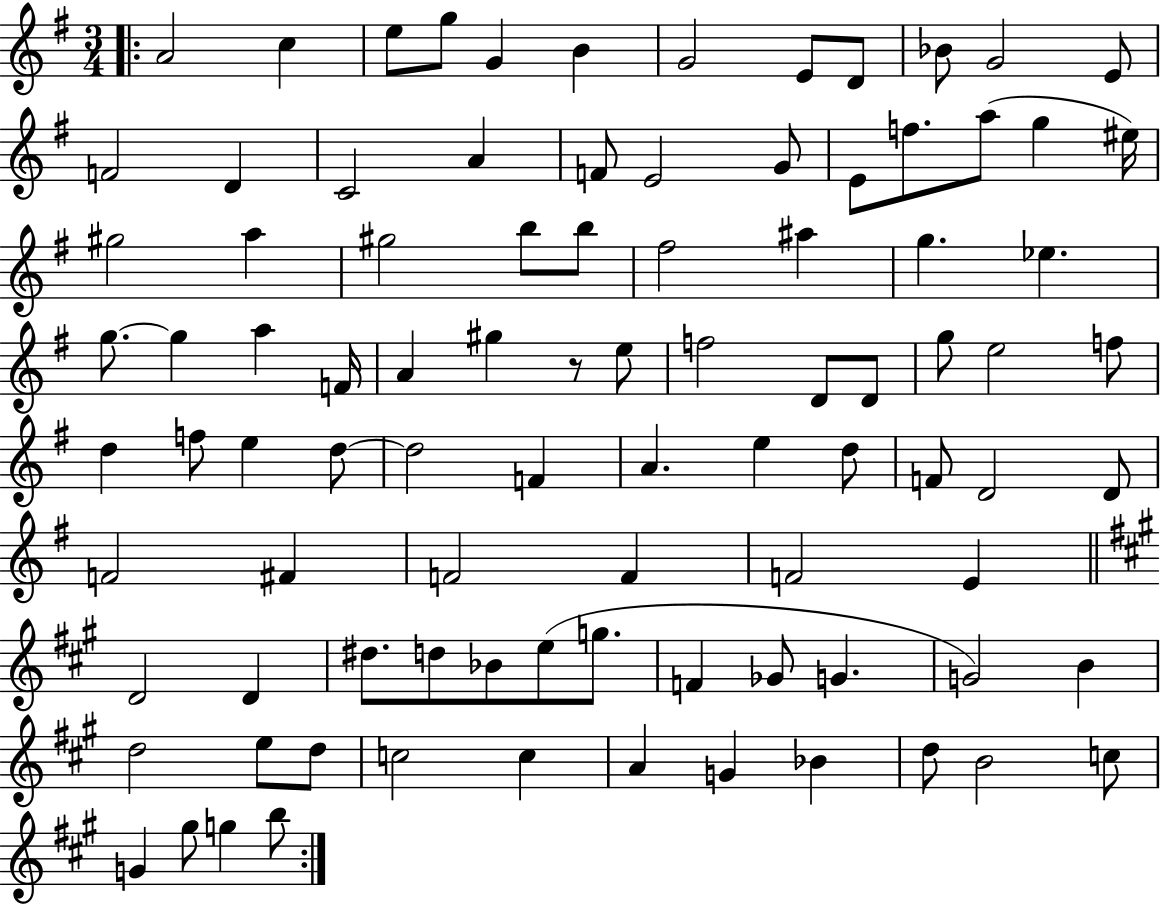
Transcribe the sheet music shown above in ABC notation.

X:1
T:
M:3/4
L:1/8
K:G
|: A4 c2 | e g G2 B2 | G4 E D | _B G4 E |
=F4 D2 | C4 A2 | =F E4 G | E =f3/2 (a g2 ^e/2) |
^g4 a2 | ^g4 b b | f4 ^a2 | g3 _e3 |
g3/2- g2 a2 =F/2 | A2 ^g2 z e | =f4 D D | g e4 =f |
d2 =f e2 d- | d4 =F2 | A3 e2 d | =F D4 D |
=F4 ^F2 | =F4 =F2 | =F4 E2 ||
K:A
D4 D2 | ^d3/2 =d _B (e =g3/2 | =F2 _G =G3 | =G4) B2 |
d4 e d | =c4 =c2 | A2 =G2 _B2 | d B4 =c |
=G2 ^g =g2 b :|